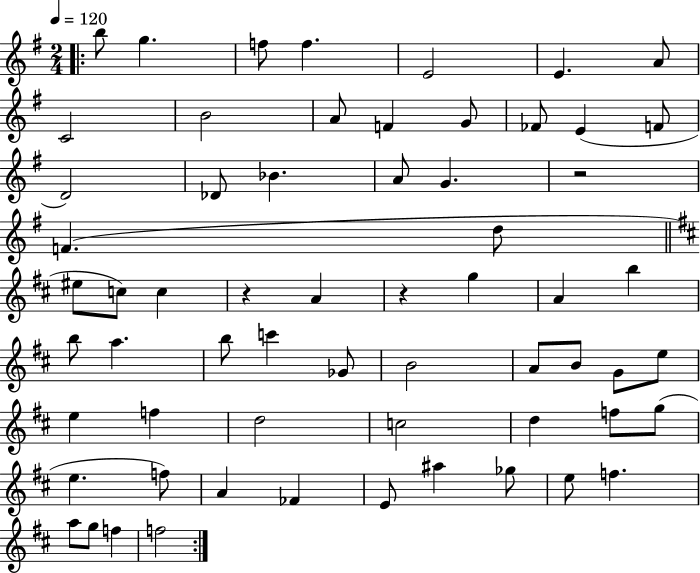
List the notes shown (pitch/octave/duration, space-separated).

B5/e G5/q. F5/e F5/q. E4/h E4/q. A4/e C4/h B4/h A4/e F4/q G4/e Fb4/e E4/q F4/e D4/h Db4/e Bb4/q. A4/e G4/q. R/h F4/q. D5/e E#5/e C5/e C5/q R/q A4/q R/q G5/q A4/q B5/q B5/e A5/q. B5/e C6/q Gb4/e B4/h A4/e B4/e G4/e E5/e E5/q F5/q D5/h C5/h D5/q F5/e G5/e E5/q. F5/e A4/q Fb4/q E4/e A#5/q Gb5/e E5/e F5/q. A5/e G5/e F5/q F5/h